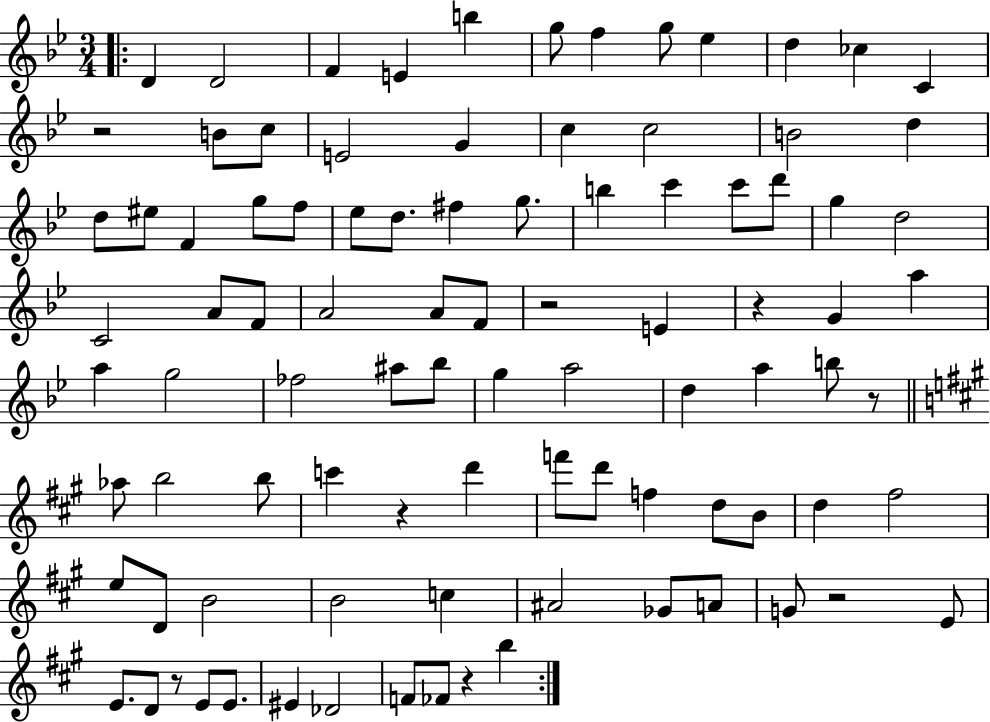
X:1
T:
M:3/4
L:1/8
K:Bb
|: D2 D4 | F2 =E2 =b2 | g f2 g e2 | d2 _c2 =C2 |
z4 =B c | =E4 G2 | c2 c4 | =B4 d2 |
d ^e F2 g f | e d3/2 ^f2 g3/2 | =b2 c'2 c' d' | g2 d4 |
C4 A F | A4 A F | z4 =E2 | z2 G2 a2 |
a2 g4 | _f4 ^a b | g2 a4 | d2 a2 =b z ||
K:A
_a b4 b | =c'2 z2 d'2 | =f' d' =f2 d B | d2 f4 |
e D B4 | B4 =c2 | ^A4 _G =A | =G z4 E |
E3/2 D z E E3/2 | ^E2 _D4 | =F _F z2 b2 :|